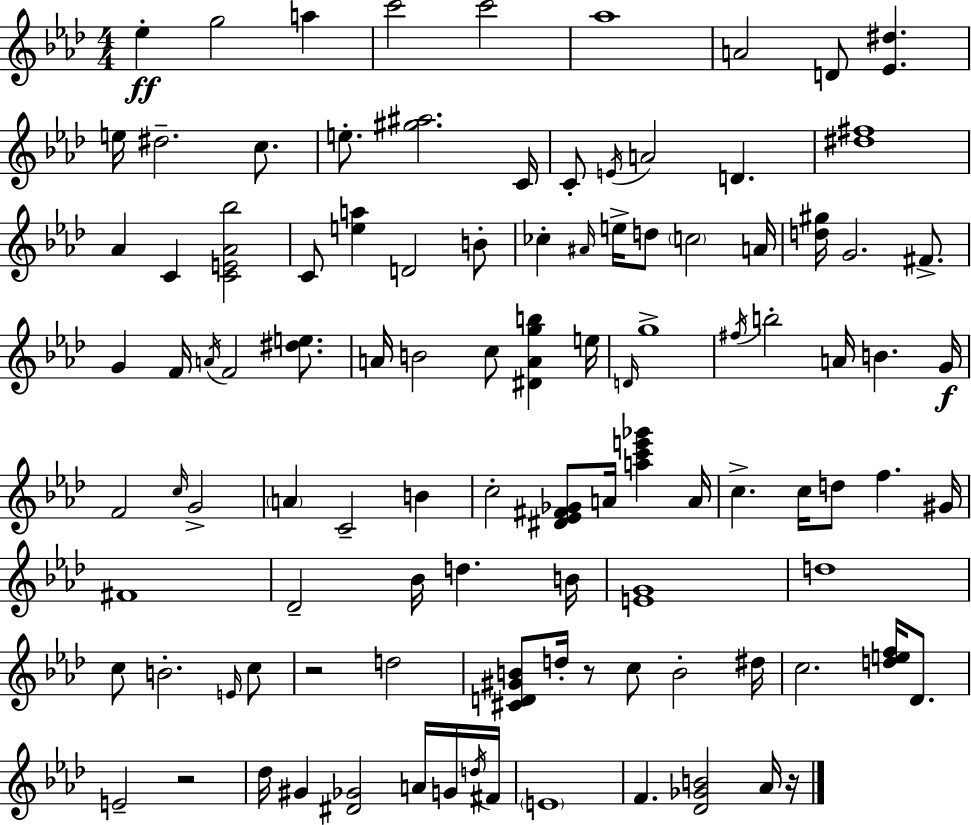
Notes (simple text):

Eb5/q G5/h A5/q C6/h C6/h Ab5/w A4/h D4/e [Eb4,D#5]/q. E5/s D#5/h. C5/e. E5/e. [G#5,A#5]/h. C4/s C4/e {E4/s} A4/h D4/q. [D#5,F#5]/w Ab4/q C4/q [C4,E4,Ab4,Bb5]/h C4/e [E5,A5]/q D4/h B4/e Cb5/q {A#4/s} E5/s D5/e C5/h A4/s [D5,G#5]/s G4/h. F#4/e. G4/q F4/s {A4/s} F4/h [D#5,E5]/e. A4/s B4/h C5/e [D#4,A4,G5,B5]/q E5/s {D4/s} G5/w {F#5/s} B5/h A4/s B4/q. G4/s F4/h {C5/s} G4/h A4/q C4/h B4/q C5/h [D#4,Eb4,F#4,Gb4]/e A4/s [A5,C6,E6,Gb6]/q A4/s C5/q. C5/s D5/e F5/q. G#4/s F#4/w Db4/h Bb4/s D5/q. B4/s [E4,G4]/w D5/w C5/e B4/h. {E4/s} C5/e R/h D5/h [C#4,D4,G#4,B4]/e D5/s R/e C5/e B4/h D#5/s C5/h. [D5,E5,F5]/s Db4/e. E4/h R/h Db5/s G#4/q [D#4,Gb4]/h A4/s G4/s {D5/s} F#4/s E4/w F4/q. [Db4,Gb4,B4]/h Ab4/s R/s